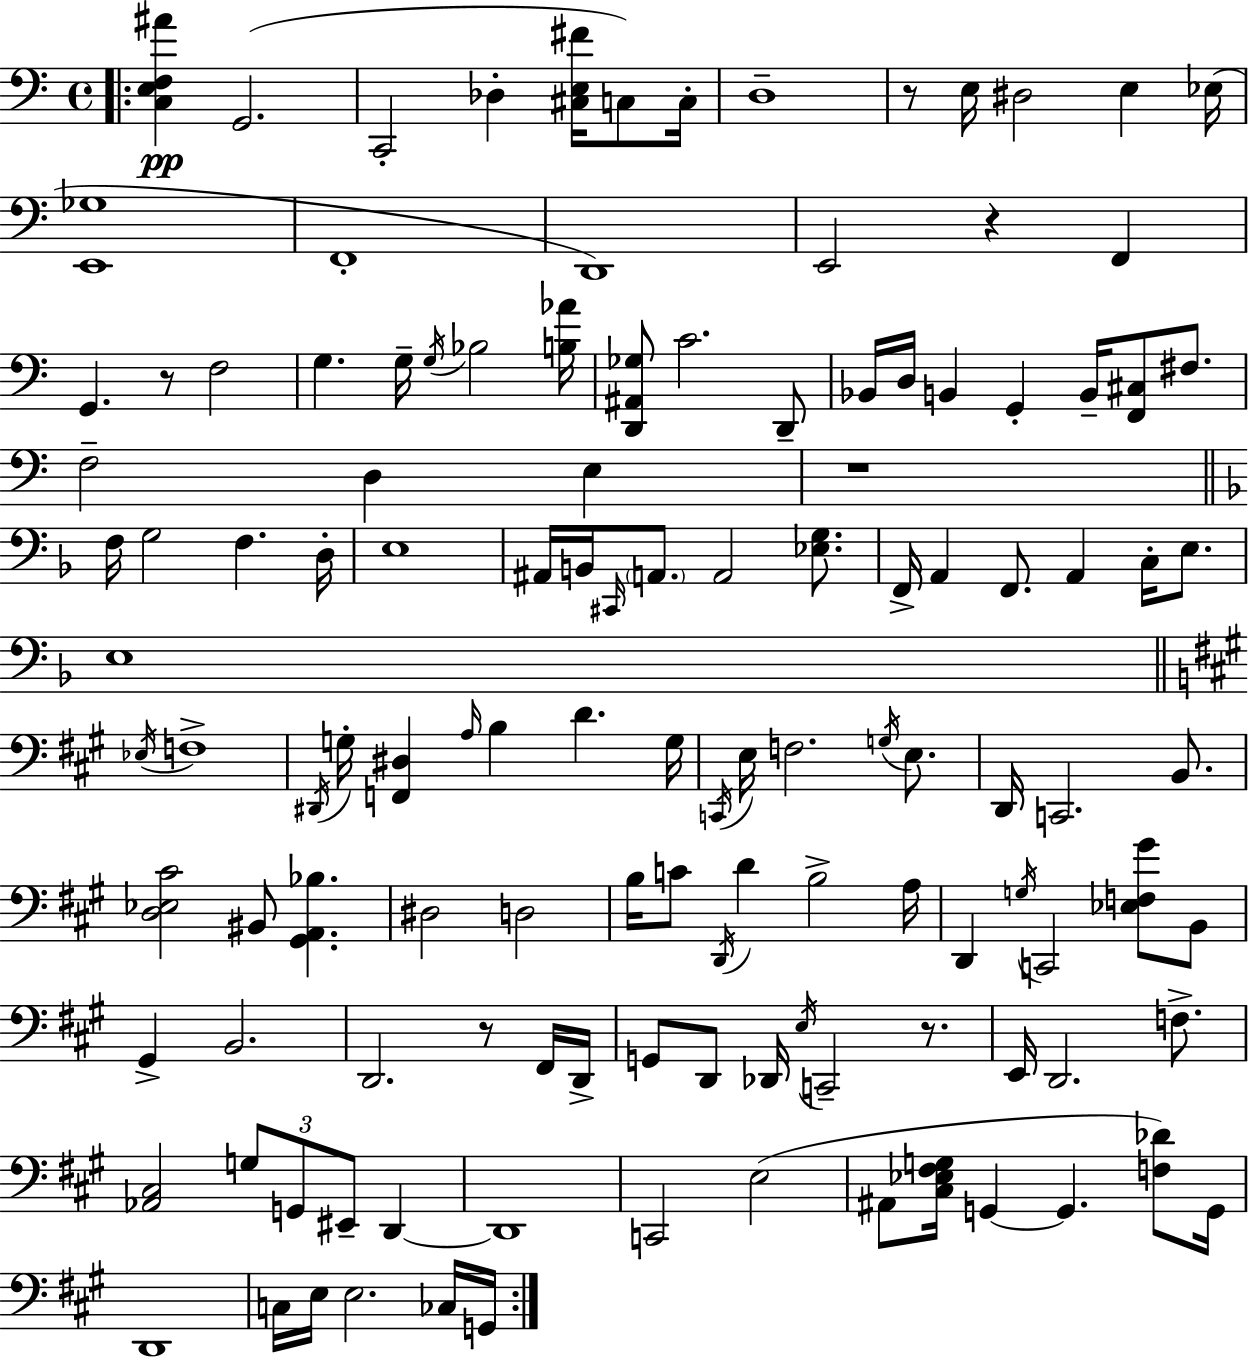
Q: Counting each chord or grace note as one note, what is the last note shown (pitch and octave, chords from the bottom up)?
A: G2